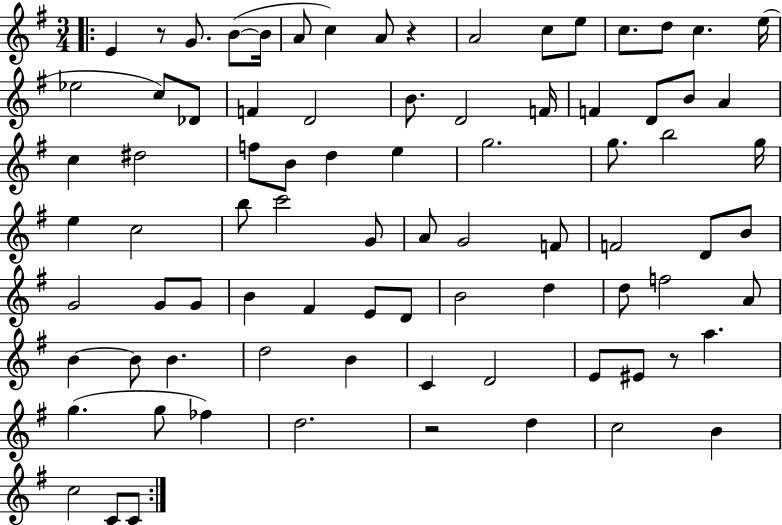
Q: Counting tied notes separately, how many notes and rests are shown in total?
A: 83